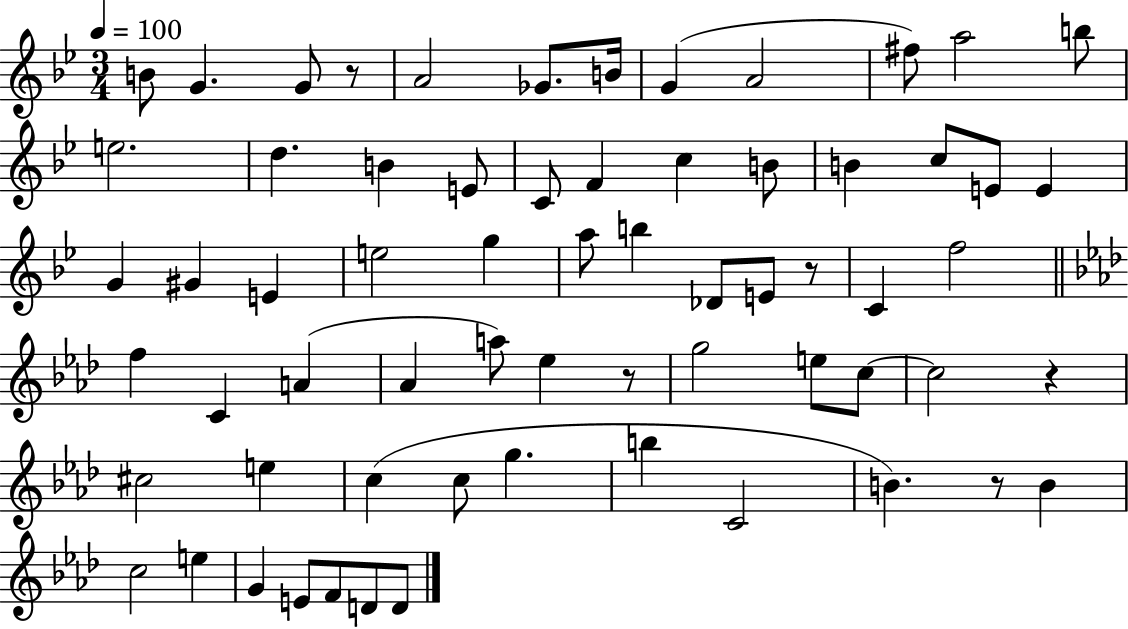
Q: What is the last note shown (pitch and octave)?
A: D4